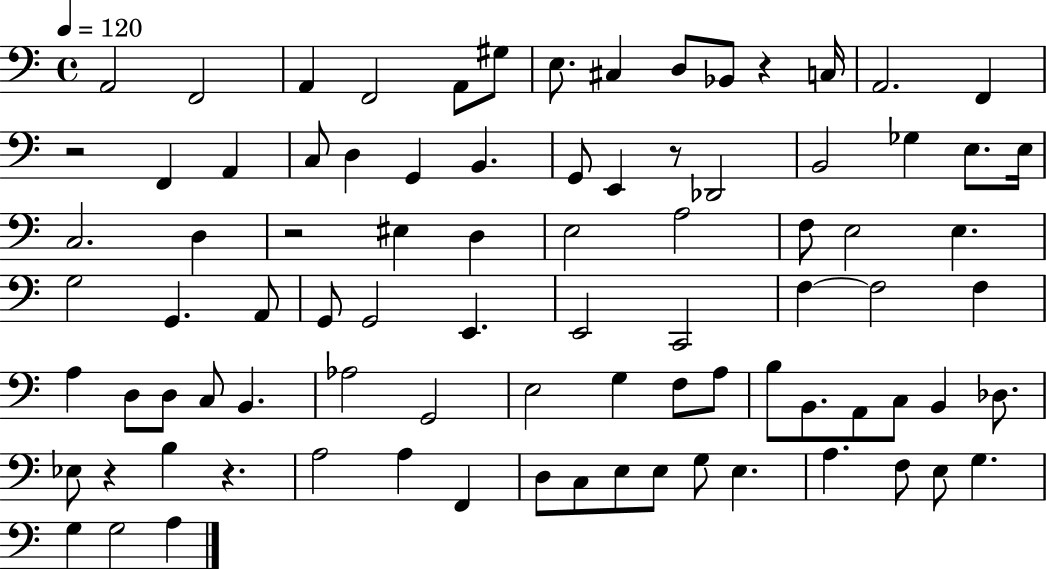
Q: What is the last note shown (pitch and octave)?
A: A3